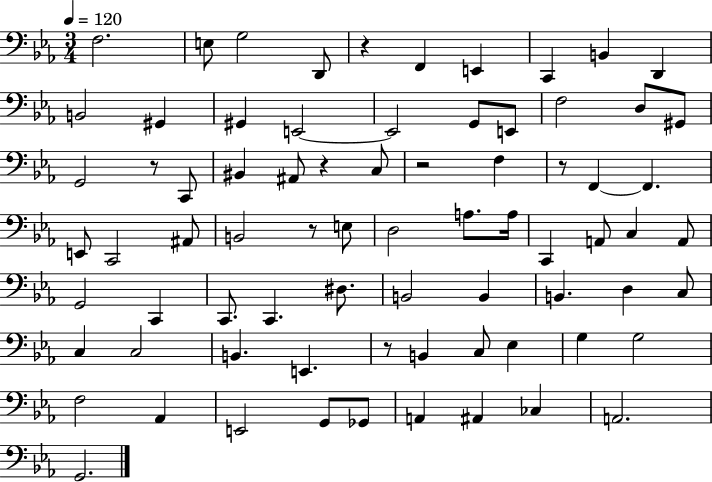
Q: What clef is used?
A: bass